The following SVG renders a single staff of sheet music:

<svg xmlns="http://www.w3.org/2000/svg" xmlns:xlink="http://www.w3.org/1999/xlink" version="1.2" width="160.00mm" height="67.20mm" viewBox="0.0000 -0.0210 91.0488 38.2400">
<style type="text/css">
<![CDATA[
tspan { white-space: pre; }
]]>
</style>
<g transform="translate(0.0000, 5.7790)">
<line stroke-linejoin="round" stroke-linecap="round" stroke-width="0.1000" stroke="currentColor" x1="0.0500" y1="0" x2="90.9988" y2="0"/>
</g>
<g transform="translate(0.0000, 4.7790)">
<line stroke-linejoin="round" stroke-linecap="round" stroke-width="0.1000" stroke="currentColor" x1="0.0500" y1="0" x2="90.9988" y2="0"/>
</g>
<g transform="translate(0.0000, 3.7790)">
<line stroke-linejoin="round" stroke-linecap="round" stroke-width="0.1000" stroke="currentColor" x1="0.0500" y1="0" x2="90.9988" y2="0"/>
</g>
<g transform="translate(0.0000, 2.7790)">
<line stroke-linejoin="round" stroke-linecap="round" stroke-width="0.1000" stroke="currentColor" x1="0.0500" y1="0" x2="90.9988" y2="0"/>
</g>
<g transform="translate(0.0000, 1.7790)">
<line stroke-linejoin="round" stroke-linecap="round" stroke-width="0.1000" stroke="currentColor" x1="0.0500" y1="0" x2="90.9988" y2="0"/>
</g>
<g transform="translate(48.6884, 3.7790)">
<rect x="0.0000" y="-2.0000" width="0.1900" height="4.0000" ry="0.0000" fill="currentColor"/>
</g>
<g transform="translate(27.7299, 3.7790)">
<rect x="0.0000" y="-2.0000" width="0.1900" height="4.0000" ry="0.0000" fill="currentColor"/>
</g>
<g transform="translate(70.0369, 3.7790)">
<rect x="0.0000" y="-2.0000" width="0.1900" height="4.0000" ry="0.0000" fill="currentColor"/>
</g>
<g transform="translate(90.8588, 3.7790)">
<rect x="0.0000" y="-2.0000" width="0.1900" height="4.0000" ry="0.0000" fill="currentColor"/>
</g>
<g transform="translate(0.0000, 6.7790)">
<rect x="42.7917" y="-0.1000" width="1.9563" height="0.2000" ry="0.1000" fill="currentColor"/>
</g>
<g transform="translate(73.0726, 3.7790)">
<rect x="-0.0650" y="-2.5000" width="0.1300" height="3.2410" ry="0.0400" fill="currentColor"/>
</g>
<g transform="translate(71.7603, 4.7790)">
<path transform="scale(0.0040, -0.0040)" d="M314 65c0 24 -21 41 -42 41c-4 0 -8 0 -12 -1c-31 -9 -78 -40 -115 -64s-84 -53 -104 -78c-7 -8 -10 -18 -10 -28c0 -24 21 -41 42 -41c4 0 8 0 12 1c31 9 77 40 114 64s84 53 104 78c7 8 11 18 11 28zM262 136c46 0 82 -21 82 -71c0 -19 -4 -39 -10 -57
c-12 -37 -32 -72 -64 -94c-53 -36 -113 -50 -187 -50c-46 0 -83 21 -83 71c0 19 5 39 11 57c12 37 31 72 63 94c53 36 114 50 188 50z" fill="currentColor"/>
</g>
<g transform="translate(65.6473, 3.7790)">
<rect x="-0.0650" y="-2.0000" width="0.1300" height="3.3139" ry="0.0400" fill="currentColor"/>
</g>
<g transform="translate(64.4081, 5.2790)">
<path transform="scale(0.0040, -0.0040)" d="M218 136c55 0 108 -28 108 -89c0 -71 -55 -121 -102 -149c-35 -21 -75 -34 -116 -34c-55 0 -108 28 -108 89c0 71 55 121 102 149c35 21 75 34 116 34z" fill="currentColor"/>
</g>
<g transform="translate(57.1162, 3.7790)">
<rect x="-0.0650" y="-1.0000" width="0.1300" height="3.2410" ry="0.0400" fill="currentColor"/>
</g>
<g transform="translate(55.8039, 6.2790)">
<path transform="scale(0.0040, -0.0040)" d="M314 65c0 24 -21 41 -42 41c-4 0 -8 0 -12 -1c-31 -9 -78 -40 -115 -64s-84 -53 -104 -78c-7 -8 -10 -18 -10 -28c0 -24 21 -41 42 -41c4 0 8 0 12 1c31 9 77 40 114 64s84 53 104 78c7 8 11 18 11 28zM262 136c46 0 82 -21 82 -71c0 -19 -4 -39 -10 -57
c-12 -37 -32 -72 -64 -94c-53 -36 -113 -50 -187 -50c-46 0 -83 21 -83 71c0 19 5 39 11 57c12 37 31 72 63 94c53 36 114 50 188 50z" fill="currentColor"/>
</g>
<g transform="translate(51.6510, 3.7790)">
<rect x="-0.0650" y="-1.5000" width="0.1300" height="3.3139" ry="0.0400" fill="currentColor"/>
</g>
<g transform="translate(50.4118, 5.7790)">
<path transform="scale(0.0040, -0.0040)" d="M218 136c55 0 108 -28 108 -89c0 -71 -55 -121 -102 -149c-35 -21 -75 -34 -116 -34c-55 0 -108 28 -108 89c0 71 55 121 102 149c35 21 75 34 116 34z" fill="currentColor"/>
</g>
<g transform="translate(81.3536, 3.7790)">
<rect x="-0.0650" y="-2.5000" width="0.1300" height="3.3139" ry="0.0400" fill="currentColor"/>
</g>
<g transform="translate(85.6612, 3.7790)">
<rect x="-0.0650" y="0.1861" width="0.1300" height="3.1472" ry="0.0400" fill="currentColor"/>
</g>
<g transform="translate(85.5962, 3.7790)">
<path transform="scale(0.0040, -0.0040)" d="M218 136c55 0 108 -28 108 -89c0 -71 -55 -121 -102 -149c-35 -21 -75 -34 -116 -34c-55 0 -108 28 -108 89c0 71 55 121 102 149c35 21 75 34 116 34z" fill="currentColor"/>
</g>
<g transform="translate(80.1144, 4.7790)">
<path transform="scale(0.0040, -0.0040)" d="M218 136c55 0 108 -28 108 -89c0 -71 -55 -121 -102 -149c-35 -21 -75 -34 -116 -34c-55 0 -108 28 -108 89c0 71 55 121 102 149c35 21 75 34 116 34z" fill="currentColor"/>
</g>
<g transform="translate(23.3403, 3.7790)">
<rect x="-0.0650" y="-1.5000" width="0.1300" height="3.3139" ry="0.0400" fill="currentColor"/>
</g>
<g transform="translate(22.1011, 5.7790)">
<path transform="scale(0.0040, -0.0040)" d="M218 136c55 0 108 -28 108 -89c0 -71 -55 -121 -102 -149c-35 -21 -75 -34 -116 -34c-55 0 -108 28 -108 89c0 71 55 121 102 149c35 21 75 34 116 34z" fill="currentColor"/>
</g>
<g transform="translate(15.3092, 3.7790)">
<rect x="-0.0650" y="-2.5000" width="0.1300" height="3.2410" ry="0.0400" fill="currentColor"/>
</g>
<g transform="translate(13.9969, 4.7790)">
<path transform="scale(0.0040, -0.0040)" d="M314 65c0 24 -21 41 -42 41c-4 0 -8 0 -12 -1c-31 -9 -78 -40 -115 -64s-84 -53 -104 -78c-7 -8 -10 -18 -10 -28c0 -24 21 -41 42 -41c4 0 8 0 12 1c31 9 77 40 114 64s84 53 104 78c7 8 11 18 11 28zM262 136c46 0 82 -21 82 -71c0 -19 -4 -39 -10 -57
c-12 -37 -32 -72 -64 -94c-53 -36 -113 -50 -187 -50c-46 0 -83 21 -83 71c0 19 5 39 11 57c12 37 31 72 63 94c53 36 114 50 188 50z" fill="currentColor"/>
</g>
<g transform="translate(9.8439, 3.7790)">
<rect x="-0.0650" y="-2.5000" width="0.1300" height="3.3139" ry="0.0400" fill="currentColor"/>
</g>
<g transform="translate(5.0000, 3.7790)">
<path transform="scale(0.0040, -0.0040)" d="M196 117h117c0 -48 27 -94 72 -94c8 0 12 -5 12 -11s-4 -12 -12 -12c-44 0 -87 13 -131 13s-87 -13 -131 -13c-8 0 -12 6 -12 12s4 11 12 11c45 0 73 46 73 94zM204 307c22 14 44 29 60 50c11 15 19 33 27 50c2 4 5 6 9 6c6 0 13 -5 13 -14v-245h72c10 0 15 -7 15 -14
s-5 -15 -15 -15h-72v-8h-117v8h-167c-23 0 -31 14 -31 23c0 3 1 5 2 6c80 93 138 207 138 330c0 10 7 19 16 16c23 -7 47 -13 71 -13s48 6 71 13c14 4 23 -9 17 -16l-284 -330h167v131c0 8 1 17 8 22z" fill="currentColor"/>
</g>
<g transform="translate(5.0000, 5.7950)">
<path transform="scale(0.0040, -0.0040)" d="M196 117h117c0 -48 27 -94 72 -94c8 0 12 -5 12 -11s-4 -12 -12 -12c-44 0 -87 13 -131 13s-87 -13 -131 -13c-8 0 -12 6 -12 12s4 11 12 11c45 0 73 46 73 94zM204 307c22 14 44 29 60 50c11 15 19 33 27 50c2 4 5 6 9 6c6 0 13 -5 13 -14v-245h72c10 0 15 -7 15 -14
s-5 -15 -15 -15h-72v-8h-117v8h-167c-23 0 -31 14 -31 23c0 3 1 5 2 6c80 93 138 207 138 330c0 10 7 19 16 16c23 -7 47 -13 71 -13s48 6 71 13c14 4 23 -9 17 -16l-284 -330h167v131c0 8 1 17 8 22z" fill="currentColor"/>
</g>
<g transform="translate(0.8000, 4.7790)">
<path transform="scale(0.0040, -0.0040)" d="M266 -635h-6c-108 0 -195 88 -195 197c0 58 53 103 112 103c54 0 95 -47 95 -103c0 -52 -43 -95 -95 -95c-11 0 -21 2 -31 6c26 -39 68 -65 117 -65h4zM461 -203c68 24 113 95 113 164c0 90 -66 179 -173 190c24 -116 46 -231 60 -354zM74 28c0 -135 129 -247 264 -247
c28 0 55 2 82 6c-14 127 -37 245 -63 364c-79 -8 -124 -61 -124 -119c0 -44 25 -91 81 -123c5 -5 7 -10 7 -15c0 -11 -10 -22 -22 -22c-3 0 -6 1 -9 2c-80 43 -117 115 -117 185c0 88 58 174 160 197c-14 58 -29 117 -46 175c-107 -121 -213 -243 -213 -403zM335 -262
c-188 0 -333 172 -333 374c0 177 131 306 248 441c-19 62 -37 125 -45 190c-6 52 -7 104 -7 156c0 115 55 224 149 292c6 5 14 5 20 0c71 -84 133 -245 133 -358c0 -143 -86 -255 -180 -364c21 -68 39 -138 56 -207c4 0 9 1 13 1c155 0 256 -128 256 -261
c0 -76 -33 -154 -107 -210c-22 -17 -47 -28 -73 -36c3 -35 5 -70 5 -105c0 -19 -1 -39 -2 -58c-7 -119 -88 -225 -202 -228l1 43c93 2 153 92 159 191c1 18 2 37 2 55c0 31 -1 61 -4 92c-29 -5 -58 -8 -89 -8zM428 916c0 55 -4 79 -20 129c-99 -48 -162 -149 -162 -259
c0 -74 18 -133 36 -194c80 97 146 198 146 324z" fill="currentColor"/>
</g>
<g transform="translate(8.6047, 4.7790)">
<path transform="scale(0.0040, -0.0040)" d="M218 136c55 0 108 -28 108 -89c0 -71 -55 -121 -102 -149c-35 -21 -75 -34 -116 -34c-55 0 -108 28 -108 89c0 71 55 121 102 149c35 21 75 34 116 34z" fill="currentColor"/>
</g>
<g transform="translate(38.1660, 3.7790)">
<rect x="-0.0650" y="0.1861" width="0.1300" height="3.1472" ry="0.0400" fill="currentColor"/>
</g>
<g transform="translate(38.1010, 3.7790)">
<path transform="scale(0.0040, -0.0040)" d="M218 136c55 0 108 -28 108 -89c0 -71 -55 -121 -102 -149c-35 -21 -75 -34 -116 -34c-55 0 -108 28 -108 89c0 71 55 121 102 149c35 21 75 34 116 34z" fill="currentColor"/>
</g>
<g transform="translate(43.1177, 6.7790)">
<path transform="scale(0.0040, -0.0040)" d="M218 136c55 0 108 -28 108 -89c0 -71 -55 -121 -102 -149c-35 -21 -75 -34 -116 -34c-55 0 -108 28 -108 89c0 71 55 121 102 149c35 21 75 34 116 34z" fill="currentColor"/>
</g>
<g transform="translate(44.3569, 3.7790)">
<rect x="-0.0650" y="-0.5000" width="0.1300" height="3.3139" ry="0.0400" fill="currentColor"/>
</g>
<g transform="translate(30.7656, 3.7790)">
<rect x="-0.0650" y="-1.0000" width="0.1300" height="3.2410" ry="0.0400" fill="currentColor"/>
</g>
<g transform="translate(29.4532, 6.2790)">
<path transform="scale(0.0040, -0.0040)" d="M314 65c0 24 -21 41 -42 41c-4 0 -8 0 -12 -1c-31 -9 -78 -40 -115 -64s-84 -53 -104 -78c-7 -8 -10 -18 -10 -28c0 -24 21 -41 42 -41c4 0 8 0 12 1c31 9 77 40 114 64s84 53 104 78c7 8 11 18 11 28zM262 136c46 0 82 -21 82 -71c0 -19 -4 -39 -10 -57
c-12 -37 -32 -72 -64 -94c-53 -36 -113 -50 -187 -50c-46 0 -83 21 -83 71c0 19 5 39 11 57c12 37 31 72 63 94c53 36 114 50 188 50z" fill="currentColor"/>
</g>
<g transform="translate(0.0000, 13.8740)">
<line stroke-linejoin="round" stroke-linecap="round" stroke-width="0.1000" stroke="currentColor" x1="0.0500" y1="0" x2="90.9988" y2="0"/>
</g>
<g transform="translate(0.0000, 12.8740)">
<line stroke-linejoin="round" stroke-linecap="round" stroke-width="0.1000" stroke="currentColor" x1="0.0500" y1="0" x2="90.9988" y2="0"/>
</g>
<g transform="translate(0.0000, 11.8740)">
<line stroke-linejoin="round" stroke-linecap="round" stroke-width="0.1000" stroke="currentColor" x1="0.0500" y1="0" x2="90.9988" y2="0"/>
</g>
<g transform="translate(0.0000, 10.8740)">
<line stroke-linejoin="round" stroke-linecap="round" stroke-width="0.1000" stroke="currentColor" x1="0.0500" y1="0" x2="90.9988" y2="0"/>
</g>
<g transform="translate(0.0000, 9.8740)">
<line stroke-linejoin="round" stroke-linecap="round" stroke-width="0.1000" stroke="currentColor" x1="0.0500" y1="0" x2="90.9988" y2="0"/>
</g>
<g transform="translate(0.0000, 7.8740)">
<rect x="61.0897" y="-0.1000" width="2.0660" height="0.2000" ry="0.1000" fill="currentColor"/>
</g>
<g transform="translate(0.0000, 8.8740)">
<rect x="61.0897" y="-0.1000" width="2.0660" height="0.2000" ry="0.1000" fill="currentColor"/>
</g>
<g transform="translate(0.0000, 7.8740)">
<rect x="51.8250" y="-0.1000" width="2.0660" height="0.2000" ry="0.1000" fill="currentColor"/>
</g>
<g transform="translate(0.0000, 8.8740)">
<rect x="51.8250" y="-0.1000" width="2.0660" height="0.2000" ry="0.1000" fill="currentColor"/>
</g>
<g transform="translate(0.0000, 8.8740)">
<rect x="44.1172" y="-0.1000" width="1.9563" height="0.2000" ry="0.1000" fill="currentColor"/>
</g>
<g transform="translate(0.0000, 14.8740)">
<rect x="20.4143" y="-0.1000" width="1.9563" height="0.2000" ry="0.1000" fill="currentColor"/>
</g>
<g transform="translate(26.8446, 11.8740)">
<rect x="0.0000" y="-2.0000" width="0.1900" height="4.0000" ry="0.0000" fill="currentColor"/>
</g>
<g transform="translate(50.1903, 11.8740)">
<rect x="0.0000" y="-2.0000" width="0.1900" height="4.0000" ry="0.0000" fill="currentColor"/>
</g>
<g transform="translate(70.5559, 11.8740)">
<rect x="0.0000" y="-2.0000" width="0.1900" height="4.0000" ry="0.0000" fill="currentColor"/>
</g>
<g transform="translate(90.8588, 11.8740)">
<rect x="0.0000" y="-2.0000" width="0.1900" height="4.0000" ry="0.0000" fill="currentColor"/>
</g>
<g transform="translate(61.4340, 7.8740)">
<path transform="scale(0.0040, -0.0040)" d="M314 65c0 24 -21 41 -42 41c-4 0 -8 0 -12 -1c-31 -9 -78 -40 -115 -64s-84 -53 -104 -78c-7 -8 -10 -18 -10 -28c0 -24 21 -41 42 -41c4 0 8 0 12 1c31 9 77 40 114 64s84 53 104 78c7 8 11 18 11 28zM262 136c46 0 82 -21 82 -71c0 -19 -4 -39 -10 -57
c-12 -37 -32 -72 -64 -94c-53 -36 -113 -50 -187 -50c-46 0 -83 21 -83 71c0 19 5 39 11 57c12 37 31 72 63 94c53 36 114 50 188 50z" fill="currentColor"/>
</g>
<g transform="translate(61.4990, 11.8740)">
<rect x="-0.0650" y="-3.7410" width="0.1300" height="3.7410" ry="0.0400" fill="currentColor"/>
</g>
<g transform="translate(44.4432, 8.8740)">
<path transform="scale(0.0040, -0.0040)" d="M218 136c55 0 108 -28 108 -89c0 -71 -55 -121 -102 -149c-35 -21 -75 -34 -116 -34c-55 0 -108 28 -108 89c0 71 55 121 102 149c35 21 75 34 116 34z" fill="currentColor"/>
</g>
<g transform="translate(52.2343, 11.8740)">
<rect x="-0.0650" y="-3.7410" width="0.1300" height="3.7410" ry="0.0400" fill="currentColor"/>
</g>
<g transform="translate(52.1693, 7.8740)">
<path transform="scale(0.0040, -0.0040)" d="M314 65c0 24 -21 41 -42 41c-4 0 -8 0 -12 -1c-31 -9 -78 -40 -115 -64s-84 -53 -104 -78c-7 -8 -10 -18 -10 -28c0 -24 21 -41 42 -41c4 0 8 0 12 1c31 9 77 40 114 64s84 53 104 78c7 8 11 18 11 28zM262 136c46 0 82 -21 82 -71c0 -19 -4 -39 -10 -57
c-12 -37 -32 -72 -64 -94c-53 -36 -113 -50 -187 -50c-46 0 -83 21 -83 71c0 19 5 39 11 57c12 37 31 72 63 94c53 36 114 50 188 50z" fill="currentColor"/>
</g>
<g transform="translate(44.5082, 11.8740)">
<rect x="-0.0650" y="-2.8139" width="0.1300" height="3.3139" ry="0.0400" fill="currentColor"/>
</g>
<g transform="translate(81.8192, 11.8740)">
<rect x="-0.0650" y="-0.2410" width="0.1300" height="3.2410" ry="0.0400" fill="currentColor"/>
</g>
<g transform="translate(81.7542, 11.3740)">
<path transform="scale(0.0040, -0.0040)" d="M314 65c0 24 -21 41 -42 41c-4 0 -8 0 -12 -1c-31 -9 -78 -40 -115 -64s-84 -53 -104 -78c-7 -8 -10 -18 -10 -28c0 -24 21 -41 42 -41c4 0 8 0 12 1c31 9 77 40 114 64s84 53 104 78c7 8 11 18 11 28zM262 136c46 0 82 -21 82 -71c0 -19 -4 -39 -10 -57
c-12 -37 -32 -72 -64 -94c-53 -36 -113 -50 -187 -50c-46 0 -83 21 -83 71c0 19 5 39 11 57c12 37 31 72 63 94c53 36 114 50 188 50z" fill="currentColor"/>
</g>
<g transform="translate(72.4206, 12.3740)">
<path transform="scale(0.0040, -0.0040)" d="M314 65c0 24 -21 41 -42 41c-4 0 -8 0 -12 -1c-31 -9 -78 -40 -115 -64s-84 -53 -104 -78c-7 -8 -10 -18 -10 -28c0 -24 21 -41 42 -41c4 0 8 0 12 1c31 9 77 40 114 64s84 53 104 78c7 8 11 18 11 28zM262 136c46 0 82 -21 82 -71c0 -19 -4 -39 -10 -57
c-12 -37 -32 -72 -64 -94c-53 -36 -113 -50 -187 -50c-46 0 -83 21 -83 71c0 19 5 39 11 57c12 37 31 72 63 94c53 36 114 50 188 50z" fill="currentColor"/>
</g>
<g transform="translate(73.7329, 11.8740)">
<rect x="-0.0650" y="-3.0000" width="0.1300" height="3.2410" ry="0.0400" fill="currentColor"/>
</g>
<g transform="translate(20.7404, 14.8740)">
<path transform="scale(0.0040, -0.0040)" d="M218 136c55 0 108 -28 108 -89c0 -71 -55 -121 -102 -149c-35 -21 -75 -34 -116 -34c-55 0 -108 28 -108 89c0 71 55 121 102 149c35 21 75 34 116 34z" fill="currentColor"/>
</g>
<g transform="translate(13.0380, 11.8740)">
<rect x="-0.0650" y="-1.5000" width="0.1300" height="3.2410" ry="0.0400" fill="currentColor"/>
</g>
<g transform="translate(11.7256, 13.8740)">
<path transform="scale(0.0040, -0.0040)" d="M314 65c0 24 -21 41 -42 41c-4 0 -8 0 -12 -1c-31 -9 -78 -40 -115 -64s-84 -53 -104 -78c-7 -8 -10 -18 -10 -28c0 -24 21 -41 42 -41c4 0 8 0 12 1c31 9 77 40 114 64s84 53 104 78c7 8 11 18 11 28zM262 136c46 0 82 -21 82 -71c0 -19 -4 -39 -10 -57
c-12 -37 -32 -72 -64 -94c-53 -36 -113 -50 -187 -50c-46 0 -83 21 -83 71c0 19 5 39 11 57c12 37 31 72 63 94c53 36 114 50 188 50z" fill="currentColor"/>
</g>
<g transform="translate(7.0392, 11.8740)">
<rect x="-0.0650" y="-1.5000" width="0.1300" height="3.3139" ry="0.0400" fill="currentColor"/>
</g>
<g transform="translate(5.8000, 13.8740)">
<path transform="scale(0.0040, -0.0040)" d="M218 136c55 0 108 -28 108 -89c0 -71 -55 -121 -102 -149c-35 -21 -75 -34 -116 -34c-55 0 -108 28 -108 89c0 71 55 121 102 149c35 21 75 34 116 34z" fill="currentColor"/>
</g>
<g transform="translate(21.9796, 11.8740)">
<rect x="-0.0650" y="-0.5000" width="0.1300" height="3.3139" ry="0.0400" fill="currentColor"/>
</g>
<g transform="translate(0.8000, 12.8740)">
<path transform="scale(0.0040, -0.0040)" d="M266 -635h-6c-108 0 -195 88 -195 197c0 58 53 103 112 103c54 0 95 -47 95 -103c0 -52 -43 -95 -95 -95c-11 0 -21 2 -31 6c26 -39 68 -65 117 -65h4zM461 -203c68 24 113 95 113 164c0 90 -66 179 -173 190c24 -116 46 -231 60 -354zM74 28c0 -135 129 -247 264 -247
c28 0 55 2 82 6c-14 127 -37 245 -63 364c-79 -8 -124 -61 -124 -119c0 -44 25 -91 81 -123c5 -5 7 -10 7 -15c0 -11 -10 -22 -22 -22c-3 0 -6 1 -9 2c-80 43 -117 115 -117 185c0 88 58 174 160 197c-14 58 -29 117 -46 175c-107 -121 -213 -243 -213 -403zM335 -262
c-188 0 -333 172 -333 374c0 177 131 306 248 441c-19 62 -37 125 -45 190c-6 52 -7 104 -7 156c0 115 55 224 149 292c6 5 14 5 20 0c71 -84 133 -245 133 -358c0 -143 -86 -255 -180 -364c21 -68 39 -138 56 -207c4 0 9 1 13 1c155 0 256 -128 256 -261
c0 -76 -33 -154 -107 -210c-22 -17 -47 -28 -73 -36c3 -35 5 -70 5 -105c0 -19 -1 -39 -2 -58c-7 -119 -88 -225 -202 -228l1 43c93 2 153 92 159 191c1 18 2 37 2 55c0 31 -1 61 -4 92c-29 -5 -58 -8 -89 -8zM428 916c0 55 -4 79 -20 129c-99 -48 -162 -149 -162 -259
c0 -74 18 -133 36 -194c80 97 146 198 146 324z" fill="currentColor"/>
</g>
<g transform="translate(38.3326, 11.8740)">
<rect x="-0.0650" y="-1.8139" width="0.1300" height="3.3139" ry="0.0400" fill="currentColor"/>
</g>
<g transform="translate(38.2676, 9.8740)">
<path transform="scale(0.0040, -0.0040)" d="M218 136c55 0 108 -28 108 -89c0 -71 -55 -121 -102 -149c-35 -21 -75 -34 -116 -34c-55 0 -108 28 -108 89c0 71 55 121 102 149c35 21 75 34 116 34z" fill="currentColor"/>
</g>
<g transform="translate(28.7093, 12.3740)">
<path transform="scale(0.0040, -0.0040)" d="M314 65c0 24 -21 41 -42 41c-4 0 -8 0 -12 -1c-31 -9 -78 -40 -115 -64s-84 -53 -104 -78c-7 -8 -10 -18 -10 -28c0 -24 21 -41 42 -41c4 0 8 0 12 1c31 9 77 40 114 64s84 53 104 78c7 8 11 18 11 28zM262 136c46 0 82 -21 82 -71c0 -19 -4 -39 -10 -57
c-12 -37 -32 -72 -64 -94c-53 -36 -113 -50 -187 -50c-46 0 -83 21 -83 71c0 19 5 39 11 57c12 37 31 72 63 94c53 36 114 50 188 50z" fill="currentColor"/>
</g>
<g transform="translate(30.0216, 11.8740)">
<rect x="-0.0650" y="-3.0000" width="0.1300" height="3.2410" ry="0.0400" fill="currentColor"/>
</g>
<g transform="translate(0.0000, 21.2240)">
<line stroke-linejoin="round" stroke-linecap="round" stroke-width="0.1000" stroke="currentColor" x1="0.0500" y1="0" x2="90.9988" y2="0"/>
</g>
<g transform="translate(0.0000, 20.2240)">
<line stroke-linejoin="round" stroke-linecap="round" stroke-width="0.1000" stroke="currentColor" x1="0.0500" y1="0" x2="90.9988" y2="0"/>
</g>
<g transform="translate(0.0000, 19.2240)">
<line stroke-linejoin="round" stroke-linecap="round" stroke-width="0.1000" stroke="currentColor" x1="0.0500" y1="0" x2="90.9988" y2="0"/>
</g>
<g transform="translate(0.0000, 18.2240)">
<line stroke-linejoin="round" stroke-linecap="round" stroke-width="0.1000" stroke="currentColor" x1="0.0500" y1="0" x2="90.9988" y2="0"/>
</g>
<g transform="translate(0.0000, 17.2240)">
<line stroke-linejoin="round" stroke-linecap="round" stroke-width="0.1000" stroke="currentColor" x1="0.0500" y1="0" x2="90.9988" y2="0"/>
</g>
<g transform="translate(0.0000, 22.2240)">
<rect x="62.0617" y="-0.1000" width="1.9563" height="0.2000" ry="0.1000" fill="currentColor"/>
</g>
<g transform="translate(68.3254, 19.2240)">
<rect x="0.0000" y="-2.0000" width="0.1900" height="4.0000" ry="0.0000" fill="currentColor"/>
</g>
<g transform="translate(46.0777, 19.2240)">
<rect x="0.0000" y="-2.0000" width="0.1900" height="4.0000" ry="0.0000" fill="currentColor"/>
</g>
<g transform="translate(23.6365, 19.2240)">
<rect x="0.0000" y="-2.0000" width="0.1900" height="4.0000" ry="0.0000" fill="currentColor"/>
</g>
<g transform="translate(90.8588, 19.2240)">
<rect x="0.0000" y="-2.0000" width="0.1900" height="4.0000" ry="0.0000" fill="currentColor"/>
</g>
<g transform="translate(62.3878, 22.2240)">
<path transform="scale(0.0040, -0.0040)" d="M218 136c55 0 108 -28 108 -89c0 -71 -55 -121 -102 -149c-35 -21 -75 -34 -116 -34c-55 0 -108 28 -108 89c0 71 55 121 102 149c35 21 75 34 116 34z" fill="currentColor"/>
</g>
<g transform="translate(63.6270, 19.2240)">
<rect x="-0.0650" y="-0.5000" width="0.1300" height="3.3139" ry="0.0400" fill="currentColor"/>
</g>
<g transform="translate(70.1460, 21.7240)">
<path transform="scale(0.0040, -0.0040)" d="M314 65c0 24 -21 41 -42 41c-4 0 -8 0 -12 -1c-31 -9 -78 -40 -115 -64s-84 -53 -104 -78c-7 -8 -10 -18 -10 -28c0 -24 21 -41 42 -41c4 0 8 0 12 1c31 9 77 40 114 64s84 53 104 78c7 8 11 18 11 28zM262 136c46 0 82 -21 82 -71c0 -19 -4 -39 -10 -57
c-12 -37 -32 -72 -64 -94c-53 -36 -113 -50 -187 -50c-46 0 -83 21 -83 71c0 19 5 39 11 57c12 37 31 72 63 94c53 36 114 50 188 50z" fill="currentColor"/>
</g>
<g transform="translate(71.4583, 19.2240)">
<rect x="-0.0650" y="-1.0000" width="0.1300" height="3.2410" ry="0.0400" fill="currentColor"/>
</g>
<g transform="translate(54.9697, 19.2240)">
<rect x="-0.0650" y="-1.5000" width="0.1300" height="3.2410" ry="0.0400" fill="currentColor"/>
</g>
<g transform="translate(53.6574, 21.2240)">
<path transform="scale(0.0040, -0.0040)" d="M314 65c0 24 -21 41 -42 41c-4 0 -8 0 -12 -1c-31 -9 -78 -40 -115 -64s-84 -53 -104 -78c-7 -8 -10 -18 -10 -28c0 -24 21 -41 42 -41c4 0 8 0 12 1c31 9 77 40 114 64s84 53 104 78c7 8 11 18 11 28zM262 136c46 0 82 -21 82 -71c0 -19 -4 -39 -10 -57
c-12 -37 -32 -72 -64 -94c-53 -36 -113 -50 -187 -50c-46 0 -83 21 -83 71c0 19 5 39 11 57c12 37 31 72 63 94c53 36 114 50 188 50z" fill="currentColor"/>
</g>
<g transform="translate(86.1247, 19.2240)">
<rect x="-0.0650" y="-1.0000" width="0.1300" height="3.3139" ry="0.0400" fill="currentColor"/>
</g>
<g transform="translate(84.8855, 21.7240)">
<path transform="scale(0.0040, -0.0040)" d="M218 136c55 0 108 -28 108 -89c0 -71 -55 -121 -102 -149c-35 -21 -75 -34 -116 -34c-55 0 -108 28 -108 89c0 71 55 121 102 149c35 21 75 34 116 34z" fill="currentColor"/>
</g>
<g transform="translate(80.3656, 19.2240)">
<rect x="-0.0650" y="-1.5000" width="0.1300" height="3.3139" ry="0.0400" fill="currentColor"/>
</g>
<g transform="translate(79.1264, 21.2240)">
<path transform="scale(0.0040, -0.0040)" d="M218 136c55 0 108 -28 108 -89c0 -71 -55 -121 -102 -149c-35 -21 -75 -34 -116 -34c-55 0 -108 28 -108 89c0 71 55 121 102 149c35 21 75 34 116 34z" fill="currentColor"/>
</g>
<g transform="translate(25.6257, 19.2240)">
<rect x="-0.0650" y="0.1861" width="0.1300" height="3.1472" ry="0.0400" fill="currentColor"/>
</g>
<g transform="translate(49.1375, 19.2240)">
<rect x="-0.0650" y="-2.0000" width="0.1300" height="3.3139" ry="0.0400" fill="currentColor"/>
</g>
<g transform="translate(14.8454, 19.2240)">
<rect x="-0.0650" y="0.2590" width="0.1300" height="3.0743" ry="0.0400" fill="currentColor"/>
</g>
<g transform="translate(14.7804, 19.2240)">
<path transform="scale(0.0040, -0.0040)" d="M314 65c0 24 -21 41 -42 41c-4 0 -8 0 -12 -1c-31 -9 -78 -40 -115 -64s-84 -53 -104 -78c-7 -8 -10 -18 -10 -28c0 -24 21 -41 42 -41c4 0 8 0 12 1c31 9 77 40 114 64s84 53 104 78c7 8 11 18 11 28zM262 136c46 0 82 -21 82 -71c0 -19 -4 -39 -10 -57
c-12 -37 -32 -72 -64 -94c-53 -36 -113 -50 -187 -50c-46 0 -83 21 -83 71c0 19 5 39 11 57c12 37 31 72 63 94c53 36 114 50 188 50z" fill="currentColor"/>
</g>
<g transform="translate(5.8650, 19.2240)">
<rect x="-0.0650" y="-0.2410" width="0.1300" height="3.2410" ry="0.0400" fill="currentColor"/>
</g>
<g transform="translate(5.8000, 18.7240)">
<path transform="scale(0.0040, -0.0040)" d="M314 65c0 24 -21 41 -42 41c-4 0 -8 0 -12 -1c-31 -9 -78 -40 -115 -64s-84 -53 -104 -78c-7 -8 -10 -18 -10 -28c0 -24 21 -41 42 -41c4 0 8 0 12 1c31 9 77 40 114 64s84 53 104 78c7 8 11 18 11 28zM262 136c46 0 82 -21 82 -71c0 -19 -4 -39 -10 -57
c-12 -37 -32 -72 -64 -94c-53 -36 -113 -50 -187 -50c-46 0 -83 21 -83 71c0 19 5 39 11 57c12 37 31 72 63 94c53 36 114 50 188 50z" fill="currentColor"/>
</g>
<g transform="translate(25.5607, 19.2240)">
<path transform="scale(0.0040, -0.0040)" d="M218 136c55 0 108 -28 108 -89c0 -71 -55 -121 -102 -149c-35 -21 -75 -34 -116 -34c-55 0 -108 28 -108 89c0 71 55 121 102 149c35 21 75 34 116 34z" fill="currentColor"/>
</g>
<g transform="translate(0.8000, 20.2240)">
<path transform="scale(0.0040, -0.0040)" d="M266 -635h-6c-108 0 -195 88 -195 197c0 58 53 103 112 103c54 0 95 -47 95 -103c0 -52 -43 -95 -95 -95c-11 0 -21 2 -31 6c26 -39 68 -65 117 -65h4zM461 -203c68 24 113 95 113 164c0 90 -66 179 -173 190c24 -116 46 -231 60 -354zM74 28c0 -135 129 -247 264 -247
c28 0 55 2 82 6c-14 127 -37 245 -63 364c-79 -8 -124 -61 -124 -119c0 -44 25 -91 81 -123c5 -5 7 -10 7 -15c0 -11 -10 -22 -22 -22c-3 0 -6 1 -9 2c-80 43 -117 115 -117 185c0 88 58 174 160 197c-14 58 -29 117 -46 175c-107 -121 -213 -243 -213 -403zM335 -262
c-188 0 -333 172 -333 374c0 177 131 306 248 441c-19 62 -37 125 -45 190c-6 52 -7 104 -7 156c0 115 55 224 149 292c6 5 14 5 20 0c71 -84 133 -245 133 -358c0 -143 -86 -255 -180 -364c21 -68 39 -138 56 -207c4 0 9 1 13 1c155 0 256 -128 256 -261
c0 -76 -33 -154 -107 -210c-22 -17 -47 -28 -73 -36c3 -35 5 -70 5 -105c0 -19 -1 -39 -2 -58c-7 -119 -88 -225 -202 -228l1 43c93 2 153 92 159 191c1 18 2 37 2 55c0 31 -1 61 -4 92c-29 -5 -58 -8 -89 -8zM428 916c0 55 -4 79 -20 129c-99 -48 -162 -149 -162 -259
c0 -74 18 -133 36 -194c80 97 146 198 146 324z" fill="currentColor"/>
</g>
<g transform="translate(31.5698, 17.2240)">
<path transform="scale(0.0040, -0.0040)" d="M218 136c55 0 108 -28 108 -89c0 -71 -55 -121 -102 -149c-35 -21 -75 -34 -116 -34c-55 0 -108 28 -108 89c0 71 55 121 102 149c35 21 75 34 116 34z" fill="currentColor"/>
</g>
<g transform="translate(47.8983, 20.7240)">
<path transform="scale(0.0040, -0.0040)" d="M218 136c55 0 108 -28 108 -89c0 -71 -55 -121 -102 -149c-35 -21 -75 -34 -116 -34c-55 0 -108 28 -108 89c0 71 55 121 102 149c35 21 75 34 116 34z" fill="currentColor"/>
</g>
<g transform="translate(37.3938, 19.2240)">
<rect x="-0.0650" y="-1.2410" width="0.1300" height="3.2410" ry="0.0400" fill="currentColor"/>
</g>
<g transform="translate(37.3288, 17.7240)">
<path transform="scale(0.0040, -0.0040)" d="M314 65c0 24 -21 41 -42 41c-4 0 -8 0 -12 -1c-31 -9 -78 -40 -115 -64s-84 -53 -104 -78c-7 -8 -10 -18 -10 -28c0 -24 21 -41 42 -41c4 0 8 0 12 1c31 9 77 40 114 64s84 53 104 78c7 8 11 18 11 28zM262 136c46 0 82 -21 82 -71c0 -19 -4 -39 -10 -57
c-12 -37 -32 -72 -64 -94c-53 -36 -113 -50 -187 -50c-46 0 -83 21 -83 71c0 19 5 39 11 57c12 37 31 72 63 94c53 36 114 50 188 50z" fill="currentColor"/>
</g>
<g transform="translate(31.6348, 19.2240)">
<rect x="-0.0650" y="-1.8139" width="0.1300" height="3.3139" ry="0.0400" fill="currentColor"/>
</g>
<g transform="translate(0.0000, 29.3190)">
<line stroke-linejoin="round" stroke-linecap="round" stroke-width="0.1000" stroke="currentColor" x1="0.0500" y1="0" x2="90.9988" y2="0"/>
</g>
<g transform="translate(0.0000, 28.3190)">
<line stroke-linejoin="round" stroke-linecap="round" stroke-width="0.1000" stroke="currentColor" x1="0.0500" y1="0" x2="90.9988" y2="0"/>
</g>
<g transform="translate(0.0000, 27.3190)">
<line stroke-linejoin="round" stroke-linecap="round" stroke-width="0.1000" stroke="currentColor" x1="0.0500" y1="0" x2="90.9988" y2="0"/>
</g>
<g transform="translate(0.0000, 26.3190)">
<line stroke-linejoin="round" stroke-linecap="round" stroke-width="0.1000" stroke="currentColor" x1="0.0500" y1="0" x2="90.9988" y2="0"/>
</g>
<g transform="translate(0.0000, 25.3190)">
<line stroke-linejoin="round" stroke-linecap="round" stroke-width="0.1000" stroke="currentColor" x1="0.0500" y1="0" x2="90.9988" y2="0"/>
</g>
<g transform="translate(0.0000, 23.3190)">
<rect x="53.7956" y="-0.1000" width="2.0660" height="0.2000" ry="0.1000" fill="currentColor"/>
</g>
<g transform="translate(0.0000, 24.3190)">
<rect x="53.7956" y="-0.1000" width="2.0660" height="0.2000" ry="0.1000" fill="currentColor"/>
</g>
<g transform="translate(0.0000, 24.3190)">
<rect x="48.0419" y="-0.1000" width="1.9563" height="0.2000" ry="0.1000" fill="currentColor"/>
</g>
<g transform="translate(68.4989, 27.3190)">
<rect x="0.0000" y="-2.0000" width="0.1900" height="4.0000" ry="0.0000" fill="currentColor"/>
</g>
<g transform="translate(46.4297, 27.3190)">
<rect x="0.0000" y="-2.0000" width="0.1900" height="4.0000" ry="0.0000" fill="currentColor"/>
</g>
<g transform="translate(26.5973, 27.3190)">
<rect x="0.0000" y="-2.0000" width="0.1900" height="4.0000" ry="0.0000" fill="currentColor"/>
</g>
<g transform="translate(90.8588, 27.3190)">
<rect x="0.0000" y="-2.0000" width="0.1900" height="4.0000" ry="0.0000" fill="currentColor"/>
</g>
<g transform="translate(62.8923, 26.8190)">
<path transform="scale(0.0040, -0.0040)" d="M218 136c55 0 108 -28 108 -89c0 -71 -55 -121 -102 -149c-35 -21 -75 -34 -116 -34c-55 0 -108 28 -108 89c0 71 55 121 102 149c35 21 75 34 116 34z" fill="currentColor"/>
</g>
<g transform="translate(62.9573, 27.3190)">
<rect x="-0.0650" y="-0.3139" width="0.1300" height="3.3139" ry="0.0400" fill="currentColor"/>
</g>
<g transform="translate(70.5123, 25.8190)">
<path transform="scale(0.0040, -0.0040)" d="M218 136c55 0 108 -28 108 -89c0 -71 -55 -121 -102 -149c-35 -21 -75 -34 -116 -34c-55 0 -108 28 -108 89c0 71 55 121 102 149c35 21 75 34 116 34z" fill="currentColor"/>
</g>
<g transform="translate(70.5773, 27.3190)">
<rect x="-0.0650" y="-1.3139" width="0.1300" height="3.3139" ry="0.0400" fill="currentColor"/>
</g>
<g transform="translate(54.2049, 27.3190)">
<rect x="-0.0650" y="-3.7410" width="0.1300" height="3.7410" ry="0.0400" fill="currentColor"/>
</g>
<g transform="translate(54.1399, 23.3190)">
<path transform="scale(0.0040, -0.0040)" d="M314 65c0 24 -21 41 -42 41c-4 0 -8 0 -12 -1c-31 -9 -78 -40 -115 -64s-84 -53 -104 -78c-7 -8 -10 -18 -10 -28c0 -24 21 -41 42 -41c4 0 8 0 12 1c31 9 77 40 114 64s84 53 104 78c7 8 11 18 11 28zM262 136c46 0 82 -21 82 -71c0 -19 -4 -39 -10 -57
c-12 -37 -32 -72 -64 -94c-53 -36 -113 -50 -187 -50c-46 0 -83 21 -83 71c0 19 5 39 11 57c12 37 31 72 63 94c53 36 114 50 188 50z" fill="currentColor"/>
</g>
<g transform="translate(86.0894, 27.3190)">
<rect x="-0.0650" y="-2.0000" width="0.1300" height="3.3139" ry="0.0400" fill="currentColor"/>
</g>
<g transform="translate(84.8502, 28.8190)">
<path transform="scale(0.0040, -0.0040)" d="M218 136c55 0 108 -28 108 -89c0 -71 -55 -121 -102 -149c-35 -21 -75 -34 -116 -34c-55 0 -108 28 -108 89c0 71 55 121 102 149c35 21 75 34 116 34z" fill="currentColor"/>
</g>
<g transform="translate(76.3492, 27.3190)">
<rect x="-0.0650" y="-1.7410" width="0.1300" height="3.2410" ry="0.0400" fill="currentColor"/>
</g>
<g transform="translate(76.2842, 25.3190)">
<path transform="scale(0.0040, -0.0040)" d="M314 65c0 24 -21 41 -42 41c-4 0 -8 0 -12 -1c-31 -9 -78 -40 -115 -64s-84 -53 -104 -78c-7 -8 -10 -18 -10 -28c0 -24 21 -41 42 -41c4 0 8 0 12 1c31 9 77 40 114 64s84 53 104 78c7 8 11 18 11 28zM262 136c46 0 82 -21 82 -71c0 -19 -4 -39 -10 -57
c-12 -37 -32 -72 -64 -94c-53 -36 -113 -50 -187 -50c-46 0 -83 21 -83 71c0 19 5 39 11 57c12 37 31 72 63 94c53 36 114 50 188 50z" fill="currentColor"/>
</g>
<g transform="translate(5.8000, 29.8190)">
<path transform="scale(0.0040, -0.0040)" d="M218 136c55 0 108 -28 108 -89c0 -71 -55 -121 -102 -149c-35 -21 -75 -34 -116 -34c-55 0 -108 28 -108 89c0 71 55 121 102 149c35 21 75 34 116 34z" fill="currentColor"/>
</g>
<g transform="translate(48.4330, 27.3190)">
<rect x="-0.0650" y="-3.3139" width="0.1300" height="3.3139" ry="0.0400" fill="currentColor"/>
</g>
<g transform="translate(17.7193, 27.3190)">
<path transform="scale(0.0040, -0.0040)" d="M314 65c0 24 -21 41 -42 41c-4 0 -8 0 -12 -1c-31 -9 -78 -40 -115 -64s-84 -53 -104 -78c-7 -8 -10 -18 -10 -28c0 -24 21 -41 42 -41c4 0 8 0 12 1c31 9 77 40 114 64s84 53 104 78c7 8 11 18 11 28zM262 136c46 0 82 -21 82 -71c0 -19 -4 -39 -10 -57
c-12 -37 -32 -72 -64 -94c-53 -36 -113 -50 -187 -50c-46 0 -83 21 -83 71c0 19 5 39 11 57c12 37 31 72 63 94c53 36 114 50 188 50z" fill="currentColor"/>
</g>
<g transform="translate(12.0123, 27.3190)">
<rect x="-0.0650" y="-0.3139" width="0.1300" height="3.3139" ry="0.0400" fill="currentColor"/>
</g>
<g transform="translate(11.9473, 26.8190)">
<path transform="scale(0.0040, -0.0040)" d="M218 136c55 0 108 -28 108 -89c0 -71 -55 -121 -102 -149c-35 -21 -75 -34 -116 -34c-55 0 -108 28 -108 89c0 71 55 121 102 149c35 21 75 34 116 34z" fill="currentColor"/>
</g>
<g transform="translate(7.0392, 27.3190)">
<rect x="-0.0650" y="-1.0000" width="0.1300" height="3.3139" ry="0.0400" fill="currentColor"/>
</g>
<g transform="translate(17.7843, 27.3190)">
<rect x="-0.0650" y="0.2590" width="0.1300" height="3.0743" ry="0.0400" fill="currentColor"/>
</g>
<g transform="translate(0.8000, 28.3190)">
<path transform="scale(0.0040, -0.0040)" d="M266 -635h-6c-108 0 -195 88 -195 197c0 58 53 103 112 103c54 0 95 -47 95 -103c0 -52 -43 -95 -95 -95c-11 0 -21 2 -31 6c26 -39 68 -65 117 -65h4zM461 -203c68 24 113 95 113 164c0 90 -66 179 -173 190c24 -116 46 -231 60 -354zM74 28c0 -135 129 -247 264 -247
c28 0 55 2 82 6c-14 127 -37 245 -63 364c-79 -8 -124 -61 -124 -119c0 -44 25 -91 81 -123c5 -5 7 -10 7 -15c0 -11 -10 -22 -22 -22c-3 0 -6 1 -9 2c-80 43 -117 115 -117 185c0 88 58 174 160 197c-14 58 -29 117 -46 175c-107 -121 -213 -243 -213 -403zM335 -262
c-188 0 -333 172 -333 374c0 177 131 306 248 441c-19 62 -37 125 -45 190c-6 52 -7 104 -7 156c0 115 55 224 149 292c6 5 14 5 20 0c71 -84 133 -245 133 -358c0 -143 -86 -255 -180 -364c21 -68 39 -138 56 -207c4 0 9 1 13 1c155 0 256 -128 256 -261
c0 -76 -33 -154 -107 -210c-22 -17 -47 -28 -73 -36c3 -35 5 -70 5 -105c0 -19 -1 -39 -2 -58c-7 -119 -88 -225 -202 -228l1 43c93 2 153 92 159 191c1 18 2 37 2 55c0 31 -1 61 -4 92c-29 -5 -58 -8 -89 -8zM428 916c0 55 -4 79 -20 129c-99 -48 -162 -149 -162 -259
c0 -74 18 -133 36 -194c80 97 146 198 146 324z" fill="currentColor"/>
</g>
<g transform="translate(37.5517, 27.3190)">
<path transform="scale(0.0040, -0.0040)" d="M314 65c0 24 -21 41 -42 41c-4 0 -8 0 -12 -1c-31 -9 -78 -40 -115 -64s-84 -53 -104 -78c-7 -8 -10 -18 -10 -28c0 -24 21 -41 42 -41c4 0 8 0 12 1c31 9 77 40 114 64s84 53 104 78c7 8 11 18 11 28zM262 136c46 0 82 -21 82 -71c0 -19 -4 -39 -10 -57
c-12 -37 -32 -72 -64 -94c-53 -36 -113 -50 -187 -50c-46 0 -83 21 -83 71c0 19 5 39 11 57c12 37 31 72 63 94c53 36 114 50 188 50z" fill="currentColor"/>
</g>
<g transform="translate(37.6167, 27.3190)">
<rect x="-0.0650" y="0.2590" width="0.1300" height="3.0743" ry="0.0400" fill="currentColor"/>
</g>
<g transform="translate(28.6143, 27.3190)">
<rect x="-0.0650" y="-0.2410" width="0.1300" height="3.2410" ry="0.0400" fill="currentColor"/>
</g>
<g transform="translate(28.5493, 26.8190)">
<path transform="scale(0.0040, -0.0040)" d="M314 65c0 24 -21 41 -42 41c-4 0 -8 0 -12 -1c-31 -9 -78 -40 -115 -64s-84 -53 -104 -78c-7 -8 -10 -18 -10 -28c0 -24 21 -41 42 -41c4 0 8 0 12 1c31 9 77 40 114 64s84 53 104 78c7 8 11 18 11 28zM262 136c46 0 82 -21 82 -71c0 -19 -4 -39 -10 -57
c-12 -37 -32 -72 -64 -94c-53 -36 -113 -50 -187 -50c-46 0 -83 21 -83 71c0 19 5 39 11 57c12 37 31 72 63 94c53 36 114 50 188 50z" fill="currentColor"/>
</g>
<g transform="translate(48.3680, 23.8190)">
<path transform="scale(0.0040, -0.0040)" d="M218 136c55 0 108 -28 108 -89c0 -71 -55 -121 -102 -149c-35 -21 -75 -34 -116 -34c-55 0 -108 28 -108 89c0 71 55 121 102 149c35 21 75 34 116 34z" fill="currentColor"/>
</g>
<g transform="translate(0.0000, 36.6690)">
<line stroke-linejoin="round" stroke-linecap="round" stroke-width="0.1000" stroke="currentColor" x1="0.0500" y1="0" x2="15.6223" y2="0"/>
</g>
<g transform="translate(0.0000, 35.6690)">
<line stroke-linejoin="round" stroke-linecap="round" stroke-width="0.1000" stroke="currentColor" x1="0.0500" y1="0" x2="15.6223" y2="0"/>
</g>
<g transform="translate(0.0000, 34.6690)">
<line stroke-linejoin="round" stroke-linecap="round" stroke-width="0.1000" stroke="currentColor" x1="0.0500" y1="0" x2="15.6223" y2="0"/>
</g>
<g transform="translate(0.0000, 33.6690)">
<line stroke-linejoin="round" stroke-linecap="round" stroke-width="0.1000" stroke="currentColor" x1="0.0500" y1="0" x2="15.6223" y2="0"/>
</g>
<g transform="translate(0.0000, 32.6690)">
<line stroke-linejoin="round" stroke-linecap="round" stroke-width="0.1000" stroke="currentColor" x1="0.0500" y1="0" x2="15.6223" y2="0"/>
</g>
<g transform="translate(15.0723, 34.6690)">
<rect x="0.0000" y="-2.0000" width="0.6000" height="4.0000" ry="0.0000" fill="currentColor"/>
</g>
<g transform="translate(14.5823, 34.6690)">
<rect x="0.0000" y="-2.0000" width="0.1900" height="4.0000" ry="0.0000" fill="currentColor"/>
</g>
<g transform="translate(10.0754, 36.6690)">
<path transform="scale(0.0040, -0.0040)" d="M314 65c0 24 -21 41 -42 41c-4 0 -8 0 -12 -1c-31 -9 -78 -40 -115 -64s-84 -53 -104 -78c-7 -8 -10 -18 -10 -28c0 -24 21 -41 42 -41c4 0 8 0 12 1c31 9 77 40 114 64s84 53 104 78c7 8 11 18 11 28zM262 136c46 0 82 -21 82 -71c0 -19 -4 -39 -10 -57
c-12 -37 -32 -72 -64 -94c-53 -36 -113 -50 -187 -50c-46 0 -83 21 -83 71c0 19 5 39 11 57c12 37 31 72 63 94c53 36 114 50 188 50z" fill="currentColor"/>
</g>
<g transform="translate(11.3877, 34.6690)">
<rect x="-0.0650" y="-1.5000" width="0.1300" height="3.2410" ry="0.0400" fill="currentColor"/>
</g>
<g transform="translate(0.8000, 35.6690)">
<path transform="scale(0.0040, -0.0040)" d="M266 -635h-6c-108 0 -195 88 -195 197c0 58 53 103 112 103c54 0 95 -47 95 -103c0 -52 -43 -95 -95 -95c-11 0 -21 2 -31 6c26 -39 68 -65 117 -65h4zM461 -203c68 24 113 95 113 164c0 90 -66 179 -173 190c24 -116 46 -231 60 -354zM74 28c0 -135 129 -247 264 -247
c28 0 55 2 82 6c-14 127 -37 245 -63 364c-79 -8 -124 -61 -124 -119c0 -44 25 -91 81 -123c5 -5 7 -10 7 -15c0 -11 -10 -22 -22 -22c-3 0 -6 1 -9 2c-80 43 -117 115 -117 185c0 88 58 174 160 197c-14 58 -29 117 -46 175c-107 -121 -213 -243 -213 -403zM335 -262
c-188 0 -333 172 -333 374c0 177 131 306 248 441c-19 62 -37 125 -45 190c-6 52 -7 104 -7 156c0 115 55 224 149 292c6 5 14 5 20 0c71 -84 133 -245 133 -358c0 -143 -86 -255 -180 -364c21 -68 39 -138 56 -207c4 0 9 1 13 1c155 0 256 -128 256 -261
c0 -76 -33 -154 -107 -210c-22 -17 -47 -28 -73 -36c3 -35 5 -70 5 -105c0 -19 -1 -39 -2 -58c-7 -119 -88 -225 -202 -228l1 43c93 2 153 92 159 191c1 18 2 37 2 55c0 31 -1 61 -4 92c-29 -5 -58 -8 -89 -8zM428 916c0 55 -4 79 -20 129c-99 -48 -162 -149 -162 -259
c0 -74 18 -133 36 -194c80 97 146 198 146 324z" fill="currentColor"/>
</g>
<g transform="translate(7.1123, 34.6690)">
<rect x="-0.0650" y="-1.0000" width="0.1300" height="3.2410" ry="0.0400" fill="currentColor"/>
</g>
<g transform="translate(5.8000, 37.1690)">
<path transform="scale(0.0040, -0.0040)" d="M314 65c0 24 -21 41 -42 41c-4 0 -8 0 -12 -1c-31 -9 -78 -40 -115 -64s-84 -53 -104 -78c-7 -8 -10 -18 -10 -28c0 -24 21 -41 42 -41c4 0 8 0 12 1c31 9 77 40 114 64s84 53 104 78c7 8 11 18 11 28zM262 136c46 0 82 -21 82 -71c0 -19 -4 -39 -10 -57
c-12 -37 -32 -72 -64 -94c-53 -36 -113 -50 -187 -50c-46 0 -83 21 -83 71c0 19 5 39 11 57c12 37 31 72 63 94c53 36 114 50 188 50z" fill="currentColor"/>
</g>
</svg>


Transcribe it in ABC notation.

X:1
T:
M:4/4
L:1/8
K:C
G2 G4 E2 | D4 B2 C2 | E2 D4 F2 | G4 G2 B2 |
E2 E4 C2 | A4 f2 a2 | c'4 c'4 | A4 c4 |
c4 B4 | B2 f2 e4 | F2 E4 C2 | D4 E2 D2 |
D2 c2 B4 | c4 B4 | b2 c'4 c2 | e2 f4 F2 |
D4 E4 |]